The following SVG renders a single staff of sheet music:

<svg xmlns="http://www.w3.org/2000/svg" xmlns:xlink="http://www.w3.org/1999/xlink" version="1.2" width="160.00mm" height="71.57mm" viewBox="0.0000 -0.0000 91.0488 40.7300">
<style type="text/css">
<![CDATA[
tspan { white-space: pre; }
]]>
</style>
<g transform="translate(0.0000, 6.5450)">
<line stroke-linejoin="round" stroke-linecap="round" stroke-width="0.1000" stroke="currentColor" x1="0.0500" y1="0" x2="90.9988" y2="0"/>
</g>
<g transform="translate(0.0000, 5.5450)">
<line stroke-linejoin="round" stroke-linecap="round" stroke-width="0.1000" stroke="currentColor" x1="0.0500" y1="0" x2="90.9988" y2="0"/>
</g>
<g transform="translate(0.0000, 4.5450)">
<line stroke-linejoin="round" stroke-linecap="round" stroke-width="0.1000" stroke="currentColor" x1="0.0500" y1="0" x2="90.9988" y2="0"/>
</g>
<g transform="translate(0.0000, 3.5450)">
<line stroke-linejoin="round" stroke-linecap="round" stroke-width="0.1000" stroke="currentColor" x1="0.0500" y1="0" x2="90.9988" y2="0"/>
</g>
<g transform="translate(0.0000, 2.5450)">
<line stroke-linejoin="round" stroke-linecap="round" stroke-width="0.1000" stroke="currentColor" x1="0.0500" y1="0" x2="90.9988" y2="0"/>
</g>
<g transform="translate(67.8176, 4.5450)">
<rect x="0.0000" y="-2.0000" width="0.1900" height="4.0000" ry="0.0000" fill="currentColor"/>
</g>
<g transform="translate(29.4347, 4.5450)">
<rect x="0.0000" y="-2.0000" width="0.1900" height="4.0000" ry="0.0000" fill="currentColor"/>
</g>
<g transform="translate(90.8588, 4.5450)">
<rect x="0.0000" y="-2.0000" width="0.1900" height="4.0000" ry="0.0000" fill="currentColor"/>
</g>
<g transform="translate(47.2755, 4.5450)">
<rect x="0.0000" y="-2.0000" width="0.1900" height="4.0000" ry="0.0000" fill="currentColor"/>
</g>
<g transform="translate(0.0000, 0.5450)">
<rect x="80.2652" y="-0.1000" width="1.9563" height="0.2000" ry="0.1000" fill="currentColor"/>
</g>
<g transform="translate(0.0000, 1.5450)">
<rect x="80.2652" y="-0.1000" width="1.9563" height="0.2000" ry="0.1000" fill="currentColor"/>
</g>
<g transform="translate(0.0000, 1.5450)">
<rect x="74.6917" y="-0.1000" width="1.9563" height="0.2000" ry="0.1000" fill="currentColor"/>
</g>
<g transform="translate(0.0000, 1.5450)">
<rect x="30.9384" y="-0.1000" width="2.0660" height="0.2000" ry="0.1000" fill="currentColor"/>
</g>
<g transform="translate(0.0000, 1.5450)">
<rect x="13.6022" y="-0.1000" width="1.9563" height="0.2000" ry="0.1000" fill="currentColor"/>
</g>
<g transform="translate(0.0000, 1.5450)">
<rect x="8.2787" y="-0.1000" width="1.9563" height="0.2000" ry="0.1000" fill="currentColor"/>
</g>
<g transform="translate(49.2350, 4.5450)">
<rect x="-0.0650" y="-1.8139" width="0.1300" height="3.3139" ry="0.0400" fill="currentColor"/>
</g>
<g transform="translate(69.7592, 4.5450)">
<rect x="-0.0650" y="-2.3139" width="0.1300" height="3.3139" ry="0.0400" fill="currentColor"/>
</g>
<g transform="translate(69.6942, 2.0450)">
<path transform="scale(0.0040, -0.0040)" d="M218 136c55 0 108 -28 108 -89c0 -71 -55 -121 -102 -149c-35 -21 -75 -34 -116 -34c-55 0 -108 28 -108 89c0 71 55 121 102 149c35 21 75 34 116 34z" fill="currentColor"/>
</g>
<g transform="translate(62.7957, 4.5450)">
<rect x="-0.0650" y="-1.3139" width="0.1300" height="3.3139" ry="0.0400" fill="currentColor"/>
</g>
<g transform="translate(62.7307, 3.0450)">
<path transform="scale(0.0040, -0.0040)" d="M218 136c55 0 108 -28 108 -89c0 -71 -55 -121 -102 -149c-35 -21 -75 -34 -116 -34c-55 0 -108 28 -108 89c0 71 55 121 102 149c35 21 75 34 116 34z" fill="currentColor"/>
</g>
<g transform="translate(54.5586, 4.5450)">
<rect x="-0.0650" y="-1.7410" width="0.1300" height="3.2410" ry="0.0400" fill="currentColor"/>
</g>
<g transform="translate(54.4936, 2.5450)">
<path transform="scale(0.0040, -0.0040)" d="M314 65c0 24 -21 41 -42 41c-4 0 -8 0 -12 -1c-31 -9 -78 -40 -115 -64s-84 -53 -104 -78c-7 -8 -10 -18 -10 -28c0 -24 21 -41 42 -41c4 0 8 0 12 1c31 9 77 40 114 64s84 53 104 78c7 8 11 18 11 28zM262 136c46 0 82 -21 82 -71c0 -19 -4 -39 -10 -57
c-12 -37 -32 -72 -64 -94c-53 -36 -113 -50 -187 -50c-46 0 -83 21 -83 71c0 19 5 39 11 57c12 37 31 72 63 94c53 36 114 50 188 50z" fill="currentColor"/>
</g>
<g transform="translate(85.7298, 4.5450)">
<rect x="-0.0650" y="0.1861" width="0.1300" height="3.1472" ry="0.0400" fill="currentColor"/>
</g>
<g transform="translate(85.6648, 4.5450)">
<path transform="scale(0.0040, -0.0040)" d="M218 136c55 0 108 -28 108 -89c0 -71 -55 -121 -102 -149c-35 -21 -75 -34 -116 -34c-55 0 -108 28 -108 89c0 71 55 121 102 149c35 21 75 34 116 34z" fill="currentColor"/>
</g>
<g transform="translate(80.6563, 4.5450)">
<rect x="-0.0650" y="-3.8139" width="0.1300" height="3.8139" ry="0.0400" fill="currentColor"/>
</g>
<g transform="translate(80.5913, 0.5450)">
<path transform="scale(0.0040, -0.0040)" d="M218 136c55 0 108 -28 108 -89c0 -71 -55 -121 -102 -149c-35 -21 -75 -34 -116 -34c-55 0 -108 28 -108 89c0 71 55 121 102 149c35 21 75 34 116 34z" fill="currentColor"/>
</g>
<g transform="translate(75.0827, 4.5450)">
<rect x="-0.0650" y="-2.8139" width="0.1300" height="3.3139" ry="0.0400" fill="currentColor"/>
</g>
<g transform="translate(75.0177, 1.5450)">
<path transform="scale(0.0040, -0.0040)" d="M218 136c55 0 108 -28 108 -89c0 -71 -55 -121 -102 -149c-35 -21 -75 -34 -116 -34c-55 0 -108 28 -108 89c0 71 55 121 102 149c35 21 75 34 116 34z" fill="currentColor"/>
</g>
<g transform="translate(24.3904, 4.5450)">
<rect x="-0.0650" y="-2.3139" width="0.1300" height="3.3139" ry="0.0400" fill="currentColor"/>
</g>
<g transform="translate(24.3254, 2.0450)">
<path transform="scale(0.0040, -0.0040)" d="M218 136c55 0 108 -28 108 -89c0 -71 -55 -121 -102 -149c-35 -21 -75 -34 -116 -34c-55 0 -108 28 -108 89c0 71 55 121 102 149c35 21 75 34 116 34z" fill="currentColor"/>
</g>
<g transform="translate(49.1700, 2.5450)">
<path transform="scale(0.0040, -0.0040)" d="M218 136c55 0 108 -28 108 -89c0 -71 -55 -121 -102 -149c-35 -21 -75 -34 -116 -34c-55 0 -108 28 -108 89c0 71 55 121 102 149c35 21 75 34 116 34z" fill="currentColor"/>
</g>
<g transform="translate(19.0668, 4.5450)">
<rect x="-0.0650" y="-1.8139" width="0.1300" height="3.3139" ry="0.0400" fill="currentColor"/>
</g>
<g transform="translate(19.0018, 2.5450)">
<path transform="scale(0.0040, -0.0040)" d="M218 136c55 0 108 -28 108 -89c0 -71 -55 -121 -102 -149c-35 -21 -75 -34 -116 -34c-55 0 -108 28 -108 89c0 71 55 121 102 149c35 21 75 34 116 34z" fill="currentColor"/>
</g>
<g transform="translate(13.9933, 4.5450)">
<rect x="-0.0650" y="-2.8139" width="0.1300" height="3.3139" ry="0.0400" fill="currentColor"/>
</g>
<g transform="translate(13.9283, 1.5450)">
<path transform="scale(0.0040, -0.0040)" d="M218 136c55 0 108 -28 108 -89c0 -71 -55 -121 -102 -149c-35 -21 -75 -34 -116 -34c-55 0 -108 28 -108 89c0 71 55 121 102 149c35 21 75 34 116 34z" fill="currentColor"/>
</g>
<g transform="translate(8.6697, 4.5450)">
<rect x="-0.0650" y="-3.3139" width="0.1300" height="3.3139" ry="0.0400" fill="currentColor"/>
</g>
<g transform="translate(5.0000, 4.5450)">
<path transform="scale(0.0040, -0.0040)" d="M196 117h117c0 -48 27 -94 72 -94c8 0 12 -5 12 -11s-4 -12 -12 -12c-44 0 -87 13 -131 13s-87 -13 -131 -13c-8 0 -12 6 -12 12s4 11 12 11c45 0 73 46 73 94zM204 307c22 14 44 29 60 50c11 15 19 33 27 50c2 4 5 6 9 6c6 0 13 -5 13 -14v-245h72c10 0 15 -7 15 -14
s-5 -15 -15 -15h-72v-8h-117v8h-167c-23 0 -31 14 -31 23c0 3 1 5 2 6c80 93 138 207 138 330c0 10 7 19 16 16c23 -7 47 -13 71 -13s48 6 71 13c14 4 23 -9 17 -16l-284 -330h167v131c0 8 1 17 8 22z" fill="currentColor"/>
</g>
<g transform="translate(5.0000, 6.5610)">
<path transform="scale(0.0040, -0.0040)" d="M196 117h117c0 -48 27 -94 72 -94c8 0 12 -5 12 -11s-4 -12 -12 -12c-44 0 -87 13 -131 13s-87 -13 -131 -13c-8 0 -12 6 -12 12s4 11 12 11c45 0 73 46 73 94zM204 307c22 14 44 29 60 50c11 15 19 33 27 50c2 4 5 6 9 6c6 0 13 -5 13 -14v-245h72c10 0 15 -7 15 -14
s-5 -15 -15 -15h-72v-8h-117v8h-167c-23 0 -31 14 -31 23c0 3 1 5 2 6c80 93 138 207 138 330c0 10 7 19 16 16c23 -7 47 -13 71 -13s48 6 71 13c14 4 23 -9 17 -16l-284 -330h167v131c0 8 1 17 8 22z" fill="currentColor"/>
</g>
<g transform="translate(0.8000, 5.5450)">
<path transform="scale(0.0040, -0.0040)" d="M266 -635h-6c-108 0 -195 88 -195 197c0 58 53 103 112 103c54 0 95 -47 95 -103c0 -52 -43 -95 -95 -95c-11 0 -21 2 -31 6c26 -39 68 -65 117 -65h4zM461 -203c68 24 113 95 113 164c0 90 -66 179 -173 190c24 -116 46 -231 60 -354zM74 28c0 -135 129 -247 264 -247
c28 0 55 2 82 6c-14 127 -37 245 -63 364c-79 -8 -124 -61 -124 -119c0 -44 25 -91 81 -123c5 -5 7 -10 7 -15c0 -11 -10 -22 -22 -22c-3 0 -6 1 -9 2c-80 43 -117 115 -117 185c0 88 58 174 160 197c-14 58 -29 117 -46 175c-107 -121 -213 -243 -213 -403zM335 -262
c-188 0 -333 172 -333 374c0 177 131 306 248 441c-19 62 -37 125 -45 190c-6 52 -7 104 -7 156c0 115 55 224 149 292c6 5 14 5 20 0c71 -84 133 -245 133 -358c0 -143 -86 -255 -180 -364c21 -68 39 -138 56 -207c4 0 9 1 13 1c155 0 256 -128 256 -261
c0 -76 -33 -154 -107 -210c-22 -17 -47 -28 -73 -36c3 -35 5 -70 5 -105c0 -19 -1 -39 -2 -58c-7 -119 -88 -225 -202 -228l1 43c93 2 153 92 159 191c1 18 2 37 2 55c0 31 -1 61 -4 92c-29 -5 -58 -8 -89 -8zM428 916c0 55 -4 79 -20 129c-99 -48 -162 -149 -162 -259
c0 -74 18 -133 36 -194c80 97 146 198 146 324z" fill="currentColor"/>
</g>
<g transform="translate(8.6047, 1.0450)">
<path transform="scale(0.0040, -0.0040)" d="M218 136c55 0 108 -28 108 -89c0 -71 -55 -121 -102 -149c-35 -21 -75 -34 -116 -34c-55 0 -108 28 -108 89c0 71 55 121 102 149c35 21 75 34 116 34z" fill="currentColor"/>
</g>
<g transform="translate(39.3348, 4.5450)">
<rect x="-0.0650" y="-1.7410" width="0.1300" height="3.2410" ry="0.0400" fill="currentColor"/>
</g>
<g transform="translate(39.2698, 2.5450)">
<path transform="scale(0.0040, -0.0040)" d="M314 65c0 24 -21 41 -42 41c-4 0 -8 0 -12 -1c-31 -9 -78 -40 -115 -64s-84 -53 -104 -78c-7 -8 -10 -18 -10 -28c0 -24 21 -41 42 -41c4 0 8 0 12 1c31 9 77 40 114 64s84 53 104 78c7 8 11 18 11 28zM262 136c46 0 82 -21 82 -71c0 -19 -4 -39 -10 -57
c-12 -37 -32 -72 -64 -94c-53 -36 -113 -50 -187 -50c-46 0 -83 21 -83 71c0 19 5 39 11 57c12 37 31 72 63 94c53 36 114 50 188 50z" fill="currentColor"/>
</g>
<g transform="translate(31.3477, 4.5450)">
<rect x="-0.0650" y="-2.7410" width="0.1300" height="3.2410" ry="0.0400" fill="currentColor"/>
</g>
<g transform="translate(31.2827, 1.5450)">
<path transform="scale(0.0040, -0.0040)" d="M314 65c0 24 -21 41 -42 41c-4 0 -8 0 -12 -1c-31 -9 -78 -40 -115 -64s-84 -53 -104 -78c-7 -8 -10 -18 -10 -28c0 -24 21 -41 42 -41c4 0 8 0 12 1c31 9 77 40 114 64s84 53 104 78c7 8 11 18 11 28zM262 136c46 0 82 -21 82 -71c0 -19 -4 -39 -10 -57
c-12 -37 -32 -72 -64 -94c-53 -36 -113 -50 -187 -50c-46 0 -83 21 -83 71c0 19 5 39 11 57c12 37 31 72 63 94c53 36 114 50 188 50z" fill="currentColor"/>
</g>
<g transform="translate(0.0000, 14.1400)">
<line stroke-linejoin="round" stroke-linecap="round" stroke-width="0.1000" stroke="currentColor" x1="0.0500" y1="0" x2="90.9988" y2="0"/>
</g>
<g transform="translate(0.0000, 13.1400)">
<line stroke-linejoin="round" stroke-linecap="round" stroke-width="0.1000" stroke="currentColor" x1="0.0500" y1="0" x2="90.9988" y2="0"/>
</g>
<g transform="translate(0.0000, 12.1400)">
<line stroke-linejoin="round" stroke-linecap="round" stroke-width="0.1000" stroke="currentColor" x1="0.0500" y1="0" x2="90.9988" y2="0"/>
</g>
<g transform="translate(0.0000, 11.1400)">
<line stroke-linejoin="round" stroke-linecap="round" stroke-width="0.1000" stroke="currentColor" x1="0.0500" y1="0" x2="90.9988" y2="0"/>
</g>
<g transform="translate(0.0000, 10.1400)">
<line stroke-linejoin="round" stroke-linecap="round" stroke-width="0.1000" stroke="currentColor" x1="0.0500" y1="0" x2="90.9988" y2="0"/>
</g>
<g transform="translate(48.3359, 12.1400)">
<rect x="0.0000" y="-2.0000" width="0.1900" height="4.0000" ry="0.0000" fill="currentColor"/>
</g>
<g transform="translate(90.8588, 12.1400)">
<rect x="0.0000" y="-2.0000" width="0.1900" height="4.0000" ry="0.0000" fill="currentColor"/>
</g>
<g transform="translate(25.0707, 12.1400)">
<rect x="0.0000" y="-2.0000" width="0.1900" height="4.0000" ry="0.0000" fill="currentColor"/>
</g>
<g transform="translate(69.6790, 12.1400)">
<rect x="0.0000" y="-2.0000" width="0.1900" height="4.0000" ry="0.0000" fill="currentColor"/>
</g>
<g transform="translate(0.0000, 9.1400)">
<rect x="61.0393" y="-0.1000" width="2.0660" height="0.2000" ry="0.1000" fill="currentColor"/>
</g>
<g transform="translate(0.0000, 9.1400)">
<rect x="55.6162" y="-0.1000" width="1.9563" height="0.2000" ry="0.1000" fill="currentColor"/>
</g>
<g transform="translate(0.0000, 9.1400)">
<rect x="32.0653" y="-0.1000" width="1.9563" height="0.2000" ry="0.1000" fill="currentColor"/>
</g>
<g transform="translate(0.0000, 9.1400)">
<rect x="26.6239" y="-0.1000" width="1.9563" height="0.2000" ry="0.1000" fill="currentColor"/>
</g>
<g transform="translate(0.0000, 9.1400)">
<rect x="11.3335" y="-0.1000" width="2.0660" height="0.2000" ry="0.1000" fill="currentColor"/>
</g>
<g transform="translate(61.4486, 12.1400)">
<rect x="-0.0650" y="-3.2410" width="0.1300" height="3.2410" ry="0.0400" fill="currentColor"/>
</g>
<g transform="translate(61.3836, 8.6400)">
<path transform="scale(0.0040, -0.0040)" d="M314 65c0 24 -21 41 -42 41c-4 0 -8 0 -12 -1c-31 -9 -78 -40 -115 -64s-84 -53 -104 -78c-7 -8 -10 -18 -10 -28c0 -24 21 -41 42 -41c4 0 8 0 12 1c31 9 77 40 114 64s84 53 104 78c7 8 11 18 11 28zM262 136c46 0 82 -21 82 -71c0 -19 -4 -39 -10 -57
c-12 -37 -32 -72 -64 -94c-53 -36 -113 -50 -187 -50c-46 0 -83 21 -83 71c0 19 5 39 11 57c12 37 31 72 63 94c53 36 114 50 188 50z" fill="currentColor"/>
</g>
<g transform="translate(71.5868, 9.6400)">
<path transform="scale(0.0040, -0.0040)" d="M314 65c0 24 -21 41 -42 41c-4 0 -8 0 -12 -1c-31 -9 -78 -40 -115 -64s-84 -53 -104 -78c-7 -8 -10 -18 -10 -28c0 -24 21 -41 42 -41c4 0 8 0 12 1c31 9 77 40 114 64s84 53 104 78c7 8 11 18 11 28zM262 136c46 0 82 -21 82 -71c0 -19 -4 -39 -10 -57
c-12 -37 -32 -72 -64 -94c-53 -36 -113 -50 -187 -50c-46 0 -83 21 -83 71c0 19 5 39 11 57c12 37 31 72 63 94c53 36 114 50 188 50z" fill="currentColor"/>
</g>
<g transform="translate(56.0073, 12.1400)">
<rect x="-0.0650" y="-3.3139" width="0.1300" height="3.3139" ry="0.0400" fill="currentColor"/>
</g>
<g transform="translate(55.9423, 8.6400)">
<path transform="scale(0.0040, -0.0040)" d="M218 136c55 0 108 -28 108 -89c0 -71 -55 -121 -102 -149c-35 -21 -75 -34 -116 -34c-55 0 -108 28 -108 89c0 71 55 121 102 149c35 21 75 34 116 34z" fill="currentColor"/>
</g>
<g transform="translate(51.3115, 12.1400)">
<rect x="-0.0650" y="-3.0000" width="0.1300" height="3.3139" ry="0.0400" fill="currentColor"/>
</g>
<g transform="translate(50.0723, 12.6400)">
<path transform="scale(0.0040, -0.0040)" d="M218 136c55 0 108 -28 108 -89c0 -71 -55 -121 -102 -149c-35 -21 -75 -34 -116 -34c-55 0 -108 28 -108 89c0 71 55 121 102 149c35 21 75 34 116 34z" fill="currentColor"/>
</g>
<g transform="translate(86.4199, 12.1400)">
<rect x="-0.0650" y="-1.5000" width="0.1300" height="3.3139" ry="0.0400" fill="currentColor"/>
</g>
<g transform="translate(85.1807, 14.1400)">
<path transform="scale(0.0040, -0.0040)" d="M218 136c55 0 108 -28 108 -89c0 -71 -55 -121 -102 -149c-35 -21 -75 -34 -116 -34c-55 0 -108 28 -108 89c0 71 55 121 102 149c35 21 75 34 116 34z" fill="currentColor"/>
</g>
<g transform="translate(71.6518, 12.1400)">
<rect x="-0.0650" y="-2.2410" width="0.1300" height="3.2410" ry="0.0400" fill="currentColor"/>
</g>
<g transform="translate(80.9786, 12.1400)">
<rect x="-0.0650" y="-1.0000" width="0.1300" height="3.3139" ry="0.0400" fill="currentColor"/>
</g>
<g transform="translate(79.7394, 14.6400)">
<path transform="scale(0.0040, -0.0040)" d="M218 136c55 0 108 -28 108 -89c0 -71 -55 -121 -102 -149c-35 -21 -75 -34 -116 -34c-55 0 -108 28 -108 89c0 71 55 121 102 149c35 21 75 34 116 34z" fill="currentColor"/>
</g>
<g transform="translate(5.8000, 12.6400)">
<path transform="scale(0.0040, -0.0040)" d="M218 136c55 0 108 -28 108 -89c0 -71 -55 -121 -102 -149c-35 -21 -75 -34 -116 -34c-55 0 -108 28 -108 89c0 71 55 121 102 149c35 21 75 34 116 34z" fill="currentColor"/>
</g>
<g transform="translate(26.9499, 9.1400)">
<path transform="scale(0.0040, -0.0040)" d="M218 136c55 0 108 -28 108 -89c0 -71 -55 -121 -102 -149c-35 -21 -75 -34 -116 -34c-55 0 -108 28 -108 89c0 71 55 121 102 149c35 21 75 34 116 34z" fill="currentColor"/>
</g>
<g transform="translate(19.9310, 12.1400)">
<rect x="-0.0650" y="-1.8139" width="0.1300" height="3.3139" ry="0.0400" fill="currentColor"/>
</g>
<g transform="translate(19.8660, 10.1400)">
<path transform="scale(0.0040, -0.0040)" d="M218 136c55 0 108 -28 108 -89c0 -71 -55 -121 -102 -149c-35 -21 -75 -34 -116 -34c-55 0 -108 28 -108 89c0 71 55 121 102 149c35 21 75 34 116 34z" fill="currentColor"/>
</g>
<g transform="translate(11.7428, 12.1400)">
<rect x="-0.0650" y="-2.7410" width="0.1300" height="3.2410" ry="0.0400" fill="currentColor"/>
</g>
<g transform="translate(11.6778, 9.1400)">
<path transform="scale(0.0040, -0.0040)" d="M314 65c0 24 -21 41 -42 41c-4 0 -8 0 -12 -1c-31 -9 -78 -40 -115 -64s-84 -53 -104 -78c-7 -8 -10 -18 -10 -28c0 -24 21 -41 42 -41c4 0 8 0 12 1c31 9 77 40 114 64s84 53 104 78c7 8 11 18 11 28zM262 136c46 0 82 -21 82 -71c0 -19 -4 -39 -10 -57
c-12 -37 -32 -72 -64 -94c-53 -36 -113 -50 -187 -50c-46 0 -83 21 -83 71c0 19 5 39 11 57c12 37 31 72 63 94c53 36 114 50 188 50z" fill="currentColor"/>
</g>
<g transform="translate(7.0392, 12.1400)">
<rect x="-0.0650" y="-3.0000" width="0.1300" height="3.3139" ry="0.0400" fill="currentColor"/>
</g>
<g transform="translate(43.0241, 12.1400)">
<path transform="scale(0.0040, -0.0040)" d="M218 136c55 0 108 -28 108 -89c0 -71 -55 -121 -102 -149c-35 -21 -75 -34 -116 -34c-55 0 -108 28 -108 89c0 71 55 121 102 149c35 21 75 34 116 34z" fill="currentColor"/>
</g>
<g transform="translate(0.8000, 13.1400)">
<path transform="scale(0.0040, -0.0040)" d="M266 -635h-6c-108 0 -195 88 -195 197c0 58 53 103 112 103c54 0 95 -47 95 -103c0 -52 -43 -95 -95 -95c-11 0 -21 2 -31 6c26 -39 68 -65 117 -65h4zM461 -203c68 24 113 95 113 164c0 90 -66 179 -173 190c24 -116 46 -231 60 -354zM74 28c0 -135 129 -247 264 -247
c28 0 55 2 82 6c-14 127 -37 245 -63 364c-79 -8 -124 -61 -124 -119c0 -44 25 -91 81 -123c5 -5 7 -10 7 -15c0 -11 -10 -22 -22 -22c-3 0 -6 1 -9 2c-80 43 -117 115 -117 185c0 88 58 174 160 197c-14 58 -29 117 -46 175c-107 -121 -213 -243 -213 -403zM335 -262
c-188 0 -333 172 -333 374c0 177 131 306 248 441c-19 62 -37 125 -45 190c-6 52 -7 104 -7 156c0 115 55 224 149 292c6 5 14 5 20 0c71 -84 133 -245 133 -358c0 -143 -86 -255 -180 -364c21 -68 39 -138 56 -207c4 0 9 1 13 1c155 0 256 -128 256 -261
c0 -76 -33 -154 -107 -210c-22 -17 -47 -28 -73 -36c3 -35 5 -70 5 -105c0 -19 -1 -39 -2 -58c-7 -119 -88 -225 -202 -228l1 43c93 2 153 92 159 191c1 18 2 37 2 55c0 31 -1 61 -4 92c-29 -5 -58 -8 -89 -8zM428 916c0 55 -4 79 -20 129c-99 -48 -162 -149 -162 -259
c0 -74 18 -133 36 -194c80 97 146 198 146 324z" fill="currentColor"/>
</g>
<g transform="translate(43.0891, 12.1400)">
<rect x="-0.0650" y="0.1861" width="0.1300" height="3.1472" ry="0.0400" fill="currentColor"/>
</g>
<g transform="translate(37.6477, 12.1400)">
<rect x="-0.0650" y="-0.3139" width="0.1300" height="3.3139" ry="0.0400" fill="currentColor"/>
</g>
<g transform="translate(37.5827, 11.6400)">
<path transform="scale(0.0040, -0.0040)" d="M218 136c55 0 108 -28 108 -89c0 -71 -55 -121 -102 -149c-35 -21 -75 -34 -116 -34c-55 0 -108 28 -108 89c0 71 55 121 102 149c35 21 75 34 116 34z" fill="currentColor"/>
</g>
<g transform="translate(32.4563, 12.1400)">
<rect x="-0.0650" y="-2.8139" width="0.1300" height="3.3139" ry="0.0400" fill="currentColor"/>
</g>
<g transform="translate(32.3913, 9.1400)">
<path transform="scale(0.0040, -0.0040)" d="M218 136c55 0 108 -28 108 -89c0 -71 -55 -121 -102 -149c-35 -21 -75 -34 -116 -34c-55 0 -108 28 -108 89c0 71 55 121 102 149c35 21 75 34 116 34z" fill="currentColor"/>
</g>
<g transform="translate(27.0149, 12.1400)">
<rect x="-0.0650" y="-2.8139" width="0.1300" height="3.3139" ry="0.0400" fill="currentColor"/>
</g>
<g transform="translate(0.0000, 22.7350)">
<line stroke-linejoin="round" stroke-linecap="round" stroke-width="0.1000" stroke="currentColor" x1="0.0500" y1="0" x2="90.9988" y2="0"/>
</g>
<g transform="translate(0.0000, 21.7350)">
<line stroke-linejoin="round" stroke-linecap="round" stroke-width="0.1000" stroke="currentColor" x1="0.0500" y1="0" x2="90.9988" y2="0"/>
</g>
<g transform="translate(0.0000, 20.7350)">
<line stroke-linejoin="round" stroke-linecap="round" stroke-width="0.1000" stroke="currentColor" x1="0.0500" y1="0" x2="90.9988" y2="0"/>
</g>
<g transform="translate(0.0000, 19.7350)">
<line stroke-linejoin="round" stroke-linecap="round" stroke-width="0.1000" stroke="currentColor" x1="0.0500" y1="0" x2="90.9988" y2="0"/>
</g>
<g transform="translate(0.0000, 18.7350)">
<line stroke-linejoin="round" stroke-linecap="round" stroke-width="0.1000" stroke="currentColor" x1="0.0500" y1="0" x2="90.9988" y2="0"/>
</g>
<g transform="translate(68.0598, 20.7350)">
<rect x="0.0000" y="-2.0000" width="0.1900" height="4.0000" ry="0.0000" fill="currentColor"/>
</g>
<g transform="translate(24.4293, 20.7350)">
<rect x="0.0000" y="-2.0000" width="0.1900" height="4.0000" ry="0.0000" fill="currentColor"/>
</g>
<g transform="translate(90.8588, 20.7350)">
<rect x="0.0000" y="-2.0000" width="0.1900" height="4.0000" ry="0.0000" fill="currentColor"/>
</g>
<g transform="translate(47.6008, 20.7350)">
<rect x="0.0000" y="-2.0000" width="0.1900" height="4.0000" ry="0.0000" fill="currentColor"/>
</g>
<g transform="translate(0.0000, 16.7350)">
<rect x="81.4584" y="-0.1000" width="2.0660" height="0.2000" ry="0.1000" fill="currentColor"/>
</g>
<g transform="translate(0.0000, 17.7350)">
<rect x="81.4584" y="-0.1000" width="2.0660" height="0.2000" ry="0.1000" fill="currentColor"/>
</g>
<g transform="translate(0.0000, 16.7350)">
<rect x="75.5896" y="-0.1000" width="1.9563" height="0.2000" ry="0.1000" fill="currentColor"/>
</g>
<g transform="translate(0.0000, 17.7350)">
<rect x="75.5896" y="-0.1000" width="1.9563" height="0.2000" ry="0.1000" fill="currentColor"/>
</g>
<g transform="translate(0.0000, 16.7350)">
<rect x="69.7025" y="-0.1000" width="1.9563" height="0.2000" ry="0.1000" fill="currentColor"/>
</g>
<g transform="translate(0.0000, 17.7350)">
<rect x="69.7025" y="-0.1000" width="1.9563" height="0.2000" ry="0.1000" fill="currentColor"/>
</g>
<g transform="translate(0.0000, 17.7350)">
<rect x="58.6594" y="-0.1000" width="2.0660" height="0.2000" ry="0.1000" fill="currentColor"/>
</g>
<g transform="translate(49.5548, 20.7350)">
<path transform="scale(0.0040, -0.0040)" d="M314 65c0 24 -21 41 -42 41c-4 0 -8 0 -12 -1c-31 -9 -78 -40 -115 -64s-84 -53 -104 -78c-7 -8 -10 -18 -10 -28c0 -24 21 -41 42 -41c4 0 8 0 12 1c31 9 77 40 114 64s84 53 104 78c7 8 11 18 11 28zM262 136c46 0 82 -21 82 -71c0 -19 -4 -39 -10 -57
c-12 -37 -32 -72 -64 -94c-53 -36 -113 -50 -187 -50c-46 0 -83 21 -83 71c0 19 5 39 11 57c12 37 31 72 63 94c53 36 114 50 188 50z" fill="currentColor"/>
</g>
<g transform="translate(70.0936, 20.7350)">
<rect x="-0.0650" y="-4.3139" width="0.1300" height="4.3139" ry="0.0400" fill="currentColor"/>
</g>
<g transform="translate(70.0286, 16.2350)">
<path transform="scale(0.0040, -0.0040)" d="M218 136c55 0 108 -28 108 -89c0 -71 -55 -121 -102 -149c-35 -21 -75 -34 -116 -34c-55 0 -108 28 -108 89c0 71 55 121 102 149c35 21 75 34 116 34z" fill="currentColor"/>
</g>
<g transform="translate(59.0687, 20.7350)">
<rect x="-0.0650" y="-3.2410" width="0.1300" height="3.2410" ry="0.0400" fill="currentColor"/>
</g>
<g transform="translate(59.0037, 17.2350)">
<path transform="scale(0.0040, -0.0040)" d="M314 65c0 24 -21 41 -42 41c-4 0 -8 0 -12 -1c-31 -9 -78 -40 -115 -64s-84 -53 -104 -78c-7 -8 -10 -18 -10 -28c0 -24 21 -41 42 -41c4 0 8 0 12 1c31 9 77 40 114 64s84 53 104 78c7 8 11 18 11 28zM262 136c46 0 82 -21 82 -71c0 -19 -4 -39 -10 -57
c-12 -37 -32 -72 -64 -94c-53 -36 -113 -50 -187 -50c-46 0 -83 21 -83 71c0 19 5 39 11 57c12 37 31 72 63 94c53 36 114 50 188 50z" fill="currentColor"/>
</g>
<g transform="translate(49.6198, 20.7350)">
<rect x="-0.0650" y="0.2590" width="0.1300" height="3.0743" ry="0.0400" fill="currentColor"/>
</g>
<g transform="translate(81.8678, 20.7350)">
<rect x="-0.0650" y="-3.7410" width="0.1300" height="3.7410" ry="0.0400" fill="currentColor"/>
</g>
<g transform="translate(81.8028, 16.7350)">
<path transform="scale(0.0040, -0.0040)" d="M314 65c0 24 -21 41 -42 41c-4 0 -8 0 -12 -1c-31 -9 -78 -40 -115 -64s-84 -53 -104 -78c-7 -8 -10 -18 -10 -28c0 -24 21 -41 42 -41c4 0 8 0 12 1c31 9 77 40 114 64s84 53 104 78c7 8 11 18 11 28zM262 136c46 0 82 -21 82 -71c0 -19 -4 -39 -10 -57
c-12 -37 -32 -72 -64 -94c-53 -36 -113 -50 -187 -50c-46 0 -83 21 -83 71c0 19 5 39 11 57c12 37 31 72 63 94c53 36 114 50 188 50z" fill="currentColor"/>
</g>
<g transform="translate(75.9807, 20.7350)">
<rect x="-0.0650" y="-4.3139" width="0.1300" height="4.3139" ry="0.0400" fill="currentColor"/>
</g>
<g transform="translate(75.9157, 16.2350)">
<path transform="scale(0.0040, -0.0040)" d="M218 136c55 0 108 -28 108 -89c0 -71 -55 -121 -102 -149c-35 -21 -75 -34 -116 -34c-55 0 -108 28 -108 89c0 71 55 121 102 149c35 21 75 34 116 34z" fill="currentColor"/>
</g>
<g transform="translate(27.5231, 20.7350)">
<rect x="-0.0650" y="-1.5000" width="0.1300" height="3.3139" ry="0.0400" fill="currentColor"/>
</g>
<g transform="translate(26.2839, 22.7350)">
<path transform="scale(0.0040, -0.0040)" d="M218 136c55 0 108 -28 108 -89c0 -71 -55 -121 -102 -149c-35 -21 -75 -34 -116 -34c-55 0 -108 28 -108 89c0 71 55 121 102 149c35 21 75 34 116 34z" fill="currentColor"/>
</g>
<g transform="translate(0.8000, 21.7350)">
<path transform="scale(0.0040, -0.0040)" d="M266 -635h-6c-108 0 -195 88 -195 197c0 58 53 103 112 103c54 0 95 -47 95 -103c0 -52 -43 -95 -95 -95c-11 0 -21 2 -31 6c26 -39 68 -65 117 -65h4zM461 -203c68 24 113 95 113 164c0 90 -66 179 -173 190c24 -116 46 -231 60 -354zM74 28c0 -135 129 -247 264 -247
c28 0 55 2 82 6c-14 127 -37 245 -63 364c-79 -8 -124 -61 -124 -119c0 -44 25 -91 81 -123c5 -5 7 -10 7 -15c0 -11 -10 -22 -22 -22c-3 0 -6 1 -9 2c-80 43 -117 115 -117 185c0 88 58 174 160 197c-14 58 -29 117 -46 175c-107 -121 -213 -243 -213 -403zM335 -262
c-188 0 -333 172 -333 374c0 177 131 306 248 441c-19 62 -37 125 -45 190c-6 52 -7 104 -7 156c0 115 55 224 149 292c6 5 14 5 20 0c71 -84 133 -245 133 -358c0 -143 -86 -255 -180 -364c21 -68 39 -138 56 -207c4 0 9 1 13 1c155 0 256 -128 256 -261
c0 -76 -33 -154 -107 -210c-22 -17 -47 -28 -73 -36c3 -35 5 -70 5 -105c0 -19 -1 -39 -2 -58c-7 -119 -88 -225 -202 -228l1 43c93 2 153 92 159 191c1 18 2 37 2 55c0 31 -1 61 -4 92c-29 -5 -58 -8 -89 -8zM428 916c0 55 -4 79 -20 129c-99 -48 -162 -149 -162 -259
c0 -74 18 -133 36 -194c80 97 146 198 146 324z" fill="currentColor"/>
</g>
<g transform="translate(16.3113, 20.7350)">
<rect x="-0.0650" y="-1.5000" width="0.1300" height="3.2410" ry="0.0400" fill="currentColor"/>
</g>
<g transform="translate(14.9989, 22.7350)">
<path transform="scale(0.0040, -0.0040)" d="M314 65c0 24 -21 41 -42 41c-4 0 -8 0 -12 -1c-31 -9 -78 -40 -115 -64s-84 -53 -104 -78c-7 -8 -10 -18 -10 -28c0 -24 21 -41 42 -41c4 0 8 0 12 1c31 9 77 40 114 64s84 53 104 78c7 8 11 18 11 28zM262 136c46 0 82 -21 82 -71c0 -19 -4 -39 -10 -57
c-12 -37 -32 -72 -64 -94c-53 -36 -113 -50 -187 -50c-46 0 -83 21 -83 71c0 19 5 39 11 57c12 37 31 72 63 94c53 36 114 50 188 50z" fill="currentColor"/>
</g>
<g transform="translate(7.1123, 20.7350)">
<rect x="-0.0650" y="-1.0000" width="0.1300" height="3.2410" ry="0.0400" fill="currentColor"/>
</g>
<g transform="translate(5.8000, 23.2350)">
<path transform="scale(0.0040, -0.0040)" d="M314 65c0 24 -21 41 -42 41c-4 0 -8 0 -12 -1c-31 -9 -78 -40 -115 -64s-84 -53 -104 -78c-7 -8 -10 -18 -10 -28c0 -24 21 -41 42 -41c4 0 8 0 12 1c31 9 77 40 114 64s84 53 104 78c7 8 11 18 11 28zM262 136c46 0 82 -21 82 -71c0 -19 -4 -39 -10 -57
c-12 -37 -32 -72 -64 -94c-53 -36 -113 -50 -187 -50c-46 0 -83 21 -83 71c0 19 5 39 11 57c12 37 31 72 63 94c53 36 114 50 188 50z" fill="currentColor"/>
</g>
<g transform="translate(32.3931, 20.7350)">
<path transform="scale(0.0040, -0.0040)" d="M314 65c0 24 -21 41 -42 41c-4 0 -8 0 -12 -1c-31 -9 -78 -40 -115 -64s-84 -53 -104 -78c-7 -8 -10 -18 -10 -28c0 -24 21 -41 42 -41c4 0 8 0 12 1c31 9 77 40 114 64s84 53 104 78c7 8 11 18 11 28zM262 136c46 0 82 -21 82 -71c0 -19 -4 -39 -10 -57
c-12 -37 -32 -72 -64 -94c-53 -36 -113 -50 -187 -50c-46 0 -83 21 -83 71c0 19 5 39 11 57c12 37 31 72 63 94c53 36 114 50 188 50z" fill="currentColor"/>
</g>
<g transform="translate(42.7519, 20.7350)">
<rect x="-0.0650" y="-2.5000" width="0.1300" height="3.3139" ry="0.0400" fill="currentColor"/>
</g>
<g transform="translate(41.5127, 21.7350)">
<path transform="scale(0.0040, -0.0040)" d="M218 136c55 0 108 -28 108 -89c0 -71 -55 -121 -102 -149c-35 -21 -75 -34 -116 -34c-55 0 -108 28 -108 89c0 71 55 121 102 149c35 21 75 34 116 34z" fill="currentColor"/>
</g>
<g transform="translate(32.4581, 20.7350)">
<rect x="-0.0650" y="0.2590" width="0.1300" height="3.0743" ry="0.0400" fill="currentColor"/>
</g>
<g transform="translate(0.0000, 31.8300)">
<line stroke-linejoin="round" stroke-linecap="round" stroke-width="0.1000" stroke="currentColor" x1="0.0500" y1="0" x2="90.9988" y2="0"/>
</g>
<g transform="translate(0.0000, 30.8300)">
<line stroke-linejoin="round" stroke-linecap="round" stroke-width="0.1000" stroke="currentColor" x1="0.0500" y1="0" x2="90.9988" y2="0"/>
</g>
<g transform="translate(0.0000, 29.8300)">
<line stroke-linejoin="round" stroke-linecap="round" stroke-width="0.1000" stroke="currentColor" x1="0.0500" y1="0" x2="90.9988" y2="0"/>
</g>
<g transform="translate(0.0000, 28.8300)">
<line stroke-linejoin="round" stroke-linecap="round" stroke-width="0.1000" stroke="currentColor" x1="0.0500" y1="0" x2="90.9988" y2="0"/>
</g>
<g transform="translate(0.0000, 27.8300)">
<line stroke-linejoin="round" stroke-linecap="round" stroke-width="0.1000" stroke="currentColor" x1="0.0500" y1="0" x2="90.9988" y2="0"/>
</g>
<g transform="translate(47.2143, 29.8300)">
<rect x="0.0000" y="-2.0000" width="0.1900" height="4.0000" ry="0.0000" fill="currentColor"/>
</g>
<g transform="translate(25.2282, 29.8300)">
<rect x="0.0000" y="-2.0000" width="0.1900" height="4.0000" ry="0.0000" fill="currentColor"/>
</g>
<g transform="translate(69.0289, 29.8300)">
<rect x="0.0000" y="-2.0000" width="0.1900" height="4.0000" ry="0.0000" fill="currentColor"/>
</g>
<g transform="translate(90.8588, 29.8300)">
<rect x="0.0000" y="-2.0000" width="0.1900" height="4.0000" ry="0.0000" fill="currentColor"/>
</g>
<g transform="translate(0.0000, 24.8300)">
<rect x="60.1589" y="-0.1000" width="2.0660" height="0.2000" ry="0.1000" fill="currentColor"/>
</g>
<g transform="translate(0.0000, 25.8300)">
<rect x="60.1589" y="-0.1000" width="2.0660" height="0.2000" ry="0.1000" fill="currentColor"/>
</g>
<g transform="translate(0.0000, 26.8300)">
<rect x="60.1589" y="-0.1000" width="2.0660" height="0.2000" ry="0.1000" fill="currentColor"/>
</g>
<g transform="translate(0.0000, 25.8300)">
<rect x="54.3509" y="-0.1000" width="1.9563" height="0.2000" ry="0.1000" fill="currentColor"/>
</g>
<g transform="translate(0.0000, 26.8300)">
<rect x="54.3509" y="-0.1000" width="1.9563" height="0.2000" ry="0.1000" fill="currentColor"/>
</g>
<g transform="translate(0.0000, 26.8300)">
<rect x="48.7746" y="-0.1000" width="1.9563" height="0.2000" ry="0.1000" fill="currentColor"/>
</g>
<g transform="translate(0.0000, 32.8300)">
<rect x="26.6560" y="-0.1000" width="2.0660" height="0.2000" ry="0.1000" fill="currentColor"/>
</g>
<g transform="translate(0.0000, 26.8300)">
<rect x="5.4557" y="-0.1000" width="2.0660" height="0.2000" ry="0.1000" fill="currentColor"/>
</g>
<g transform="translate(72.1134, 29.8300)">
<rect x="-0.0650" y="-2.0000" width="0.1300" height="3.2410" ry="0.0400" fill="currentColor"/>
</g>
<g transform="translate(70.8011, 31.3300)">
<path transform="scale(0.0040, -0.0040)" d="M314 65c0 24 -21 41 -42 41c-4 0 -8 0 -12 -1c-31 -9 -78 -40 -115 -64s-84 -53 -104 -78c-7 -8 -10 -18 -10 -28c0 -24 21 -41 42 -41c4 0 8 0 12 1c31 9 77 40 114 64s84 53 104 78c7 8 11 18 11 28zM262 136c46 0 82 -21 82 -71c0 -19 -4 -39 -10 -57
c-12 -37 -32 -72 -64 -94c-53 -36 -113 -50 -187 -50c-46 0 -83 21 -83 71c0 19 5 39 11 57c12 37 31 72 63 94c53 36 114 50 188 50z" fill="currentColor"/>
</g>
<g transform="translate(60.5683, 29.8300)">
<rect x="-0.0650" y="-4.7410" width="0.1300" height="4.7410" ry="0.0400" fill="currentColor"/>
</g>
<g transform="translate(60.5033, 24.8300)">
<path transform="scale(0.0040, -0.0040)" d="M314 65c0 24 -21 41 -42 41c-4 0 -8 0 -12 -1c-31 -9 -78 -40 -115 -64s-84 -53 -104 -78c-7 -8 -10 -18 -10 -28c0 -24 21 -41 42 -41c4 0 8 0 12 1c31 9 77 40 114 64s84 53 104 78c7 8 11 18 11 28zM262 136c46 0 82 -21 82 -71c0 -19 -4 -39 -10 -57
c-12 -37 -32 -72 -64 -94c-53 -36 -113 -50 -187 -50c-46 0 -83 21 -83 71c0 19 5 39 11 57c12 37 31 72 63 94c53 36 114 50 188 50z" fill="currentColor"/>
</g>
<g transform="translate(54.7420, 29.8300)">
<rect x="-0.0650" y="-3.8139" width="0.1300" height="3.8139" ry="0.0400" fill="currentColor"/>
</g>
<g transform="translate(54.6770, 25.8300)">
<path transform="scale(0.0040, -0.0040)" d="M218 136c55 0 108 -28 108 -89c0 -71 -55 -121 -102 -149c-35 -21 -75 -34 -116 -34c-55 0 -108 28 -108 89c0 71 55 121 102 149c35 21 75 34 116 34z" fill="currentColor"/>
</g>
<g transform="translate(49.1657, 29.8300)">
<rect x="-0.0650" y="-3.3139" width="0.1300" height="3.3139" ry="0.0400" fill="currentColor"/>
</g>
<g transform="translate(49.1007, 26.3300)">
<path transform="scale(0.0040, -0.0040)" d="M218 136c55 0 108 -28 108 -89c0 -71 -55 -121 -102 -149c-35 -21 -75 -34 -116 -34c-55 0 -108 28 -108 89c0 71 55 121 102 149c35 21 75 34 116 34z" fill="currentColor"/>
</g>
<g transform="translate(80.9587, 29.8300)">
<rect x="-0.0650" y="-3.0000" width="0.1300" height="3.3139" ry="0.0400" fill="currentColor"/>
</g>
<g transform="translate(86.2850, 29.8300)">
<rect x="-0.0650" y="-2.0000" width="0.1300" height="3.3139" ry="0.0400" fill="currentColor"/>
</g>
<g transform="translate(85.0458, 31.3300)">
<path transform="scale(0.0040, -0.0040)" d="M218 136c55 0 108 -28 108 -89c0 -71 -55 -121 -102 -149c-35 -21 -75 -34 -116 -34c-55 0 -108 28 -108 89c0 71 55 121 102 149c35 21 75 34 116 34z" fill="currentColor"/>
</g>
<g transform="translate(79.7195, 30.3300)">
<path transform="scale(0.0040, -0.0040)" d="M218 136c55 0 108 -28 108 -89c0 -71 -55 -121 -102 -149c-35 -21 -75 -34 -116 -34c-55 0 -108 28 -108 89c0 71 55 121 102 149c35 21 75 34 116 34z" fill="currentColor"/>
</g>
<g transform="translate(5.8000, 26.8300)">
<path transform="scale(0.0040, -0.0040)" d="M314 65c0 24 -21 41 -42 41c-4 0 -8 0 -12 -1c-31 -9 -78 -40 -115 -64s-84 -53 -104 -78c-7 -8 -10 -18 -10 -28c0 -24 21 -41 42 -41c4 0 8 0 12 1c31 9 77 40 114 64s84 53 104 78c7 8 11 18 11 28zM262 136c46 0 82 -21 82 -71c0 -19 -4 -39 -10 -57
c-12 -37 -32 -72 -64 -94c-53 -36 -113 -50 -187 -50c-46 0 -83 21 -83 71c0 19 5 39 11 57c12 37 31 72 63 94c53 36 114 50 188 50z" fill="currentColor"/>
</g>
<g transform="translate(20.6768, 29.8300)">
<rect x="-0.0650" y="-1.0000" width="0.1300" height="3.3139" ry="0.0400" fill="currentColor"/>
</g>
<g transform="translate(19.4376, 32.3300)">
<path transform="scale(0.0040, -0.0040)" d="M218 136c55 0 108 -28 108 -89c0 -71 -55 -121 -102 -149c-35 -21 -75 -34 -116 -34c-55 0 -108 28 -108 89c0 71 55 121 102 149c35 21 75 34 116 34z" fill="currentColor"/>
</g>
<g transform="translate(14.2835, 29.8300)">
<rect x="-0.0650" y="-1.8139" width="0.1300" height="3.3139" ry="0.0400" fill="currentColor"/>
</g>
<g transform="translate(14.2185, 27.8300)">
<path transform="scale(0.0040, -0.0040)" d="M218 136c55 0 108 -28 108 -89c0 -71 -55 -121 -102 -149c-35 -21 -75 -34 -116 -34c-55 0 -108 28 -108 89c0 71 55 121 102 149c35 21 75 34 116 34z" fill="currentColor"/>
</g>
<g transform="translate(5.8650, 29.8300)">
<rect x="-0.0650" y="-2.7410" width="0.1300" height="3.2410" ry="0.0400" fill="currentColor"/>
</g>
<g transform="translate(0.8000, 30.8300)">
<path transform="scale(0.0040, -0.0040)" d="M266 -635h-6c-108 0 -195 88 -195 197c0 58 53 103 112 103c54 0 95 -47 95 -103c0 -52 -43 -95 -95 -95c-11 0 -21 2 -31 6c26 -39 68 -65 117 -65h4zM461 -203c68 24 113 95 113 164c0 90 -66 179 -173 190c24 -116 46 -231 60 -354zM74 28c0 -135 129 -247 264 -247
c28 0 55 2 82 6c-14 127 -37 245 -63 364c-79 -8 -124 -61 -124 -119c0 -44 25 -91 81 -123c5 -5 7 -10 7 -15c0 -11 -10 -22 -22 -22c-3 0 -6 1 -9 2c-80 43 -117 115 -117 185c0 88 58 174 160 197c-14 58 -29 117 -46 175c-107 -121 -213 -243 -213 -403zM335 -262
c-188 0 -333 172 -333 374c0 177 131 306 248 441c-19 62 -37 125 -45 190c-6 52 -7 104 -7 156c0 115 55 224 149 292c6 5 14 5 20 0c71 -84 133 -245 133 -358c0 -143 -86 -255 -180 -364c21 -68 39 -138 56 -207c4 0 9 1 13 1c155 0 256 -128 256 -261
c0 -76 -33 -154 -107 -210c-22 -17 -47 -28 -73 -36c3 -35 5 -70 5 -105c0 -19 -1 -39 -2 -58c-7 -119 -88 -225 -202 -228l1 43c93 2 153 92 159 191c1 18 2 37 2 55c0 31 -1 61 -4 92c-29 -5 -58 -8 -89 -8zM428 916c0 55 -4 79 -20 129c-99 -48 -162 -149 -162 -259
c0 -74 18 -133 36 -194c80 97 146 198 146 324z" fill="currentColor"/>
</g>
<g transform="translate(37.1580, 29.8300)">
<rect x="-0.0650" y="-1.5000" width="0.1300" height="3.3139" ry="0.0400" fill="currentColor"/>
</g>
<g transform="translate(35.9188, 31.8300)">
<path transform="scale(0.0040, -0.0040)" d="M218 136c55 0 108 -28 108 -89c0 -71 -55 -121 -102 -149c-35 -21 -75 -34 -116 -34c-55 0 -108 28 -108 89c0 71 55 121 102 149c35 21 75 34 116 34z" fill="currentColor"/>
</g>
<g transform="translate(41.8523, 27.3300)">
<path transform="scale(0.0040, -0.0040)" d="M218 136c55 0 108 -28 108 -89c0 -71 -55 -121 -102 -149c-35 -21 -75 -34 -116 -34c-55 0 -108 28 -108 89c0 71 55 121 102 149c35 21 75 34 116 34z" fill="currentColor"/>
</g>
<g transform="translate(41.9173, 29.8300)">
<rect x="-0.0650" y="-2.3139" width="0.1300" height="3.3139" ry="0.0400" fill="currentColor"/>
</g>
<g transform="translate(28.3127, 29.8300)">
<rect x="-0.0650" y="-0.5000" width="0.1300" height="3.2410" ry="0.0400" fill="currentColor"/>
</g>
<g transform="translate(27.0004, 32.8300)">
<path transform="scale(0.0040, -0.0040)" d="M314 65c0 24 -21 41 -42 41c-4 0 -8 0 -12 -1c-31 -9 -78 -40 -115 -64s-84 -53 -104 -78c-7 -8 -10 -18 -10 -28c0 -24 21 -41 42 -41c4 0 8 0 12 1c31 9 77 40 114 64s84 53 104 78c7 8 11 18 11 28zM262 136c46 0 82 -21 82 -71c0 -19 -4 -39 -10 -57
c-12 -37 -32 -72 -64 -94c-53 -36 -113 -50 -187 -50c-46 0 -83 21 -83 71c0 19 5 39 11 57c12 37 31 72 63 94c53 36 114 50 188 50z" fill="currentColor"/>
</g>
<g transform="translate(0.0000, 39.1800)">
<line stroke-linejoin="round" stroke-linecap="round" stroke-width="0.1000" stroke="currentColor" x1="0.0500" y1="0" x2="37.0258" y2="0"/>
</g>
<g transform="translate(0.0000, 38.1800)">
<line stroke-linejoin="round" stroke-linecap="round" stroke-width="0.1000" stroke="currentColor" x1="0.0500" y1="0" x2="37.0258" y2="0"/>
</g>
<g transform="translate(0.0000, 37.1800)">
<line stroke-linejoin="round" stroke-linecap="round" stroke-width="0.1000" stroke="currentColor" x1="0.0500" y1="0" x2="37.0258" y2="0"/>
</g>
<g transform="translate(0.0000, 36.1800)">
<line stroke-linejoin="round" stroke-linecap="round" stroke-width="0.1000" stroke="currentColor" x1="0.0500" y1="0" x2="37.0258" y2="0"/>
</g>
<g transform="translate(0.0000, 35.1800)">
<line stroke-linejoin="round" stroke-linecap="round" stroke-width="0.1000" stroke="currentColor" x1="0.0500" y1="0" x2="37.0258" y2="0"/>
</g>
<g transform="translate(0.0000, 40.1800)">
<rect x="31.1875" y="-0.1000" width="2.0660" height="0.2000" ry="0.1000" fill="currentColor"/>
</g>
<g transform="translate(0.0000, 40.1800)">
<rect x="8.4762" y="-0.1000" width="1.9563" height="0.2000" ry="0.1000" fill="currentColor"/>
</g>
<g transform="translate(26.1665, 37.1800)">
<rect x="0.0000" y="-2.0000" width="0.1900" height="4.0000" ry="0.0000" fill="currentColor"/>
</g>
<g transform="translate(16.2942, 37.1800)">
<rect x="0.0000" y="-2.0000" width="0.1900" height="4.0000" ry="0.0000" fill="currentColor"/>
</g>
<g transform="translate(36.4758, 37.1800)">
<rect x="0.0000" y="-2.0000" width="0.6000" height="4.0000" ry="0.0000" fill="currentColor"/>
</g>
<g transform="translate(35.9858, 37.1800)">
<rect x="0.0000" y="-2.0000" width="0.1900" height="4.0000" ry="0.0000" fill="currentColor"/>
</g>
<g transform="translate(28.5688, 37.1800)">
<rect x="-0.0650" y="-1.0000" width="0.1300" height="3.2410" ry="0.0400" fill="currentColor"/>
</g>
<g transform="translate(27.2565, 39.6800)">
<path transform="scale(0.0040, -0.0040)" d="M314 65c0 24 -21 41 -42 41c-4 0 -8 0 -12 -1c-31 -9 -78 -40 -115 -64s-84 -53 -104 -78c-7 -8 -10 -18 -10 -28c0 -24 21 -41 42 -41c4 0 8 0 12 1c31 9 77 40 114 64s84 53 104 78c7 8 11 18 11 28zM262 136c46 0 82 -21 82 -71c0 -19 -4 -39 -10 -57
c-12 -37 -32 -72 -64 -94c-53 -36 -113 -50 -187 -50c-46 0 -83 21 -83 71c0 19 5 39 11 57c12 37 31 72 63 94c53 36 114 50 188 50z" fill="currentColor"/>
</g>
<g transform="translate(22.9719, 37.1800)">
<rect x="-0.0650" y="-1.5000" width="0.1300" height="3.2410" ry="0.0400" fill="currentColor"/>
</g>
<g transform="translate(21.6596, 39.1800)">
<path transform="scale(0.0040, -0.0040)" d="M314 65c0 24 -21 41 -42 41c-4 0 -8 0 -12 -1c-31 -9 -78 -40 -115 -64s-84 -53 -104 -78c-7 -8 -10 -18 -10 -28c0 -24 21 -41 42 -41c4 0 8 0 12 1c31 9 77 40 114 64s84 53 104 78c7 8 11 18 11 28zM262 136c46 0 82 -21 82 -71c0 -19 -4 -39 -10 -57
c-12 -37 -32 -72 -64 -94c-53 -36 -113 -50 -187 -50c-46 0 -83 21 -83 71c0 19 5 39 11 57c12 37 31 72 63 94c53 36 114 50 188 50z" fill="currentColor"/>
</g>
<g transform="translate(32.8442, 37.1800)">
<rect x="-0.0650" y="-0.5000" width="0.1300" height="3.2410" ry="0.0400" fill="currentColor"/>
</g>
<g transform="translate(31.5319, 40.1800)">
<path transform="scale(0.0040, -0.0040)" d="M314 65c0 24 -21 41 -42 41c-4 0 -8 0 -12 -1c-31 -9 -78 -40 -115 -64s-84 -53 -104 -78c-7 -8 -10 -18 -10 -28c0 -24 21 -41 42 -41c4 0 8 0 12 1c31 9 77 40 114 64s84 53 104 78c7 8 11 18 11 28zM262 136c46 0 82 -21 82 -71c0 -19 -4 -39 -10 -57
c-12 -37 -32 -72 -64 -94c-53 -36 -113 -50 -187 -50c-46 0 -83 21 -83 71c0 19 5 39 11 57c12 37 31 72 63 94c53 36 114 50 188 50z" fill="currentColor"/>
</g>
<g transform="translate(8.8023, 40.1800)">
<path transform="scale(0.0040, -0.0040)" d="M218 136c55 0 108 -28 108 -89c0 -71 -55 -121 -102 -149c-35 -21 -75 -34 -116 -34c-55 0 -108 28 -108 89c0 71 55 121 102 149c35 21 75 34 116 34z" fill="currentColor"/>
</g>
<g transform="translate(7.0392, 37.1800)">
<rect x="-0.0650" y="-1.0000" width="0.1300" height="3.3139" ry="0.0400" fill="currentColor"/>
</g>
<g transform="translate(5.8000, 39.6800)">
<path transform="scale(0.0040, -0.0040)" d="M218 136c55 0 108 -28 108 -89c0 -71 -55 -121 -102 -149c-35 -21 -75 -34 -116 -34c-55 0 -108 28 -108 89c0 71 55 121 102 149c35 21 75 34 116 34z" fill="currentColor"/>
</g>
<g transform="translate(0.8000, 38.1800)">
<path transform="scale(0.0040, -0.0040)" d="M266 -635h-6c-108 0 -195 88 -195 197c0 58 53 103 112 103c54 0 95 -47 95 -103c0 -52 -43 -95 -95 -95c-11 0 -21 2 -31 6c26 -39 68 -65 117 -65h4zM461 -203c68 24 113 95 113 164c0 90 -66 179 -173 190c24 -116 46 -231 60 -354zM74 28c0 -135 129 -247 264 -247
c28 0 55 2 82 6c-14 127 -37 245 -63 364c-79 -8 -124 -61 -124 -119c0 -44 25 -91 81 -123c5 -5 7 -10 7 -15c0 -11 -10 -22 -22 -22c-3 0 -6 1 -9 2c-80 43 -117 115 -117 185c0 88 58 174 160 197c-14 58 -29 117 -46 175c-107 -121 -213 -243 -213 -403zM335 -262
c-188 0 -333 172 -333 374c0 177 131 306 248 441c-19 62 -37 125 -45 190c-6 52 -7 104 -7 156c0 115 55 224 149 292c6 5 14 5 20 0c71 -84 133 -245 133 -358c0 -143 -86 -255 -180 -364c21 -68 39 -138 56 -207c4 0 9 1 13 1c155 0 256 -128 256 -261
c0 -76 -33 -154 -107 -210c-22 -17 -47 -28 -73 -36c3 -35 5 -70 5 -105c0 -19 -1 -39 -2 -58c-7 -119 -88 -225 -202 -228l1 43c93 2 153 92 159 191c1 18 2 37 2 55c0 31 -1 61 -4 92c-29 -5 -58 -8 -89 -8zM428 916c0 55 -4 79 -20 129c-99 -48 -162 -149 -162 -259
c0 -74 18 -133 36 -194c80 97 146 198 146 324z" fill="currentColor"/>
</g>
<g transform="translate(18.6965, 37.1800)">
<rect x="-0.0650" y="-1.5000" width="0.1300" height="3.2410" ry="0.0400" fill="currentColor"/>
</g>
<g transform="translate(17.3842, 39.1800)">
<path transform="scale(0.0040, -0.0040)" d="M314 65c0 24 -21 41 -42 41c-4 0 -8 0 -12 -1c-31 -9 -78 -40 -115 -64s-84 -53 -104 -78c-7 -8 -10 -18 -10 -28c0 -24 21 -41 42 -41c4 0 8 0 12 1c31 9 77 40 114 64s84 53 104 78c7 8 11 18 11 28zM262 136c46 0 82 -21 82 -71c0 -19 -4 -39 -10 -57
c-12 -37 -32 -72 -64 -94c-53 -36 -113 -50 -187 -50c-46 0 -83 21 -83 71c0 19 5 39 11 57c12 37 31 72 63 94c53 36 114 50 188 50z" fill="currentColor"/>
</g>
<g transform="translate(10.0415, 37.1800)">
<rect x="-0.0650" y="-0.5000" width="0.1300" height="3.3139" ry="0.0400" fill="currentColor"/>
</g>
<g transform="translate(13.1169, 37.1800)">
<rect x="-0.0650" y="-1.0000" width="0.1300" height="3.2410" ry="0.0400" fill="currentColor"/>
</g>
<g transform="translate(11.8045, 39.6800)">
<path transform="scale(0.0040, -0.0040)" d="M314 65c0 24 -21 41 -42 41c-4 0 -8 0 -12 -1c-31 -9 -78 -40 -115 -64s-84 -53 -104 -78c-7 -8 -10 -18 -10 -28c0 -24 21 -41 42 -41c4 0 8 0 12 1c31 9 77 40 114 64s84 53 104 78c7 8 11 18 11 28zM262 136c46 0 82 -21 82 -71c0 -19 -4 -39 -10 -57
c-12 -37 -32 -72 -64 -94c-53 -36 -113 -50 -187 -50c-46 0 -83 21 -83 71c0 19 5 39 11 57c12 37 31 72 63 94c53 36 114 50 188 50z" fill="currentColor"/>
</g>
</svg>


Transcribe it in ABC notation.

X:1
T:
M:4/4
L:1/8
K:C
b2 a2 f2 g2 | a4 f4 | f2 f4 e2 | g2 a2 c'2 B2 |
A2 a4 f2 | a2 a2 c2 B2 | A2 b2 b4 | g4 D2 E2 |
D4 E4 | E2 B4 G2 | B4 b4 | d'2 d'2 c'4 |
a4 f2 D2 | C4 E2 g2 | b2 c'2 e'4 | F4 A2 F2 |
D2 C2 D4 | E4 E4 | D4 C4 |]